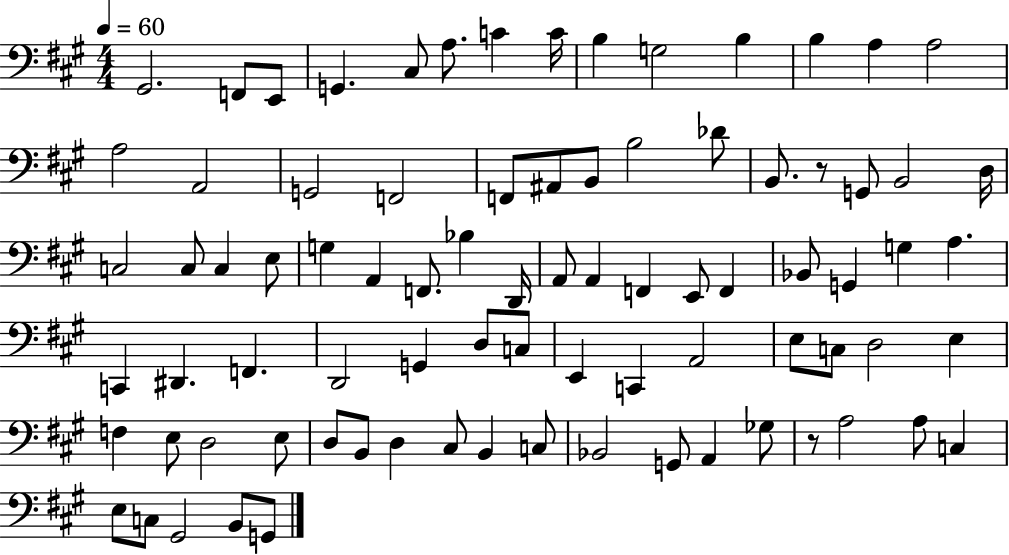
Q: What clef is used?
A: bass